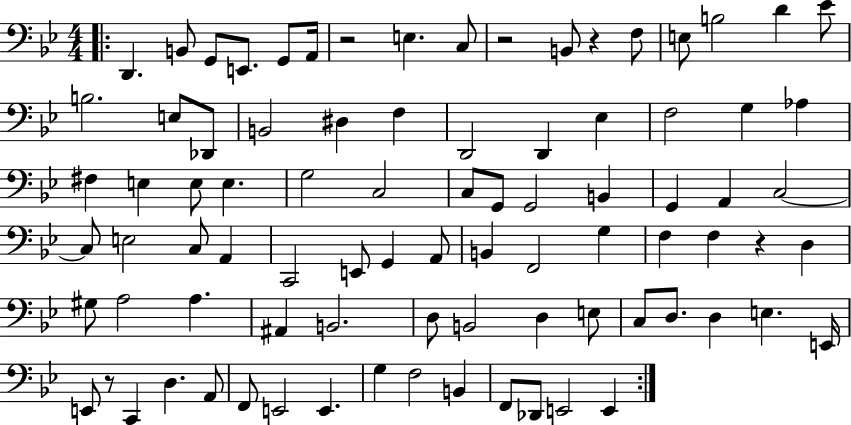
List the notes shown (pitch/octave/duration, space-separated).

D2/q. B2/e G2/e E2/e. G2/e A2/s R/h E3/q. C3/e R/h B2/e R/q F3/e E3/e B3/h D4/q Eb4/e B3/h. E3/e Db2/e B2/h D#3/q F3/q D2/h D2/q Eb3/q F3/h G3/q Ab3/q F#3/q E3/q E3/e E3/q. G3/h C3/h C3/e G2/e G2/h B2/q G2/q A2/q C3/h C3/e E3/h C3/e A2/q C2/h E2/e G2/q A2/e B2/q F2/h G3/q F3/q F3/q R/q D3/q G#3/e A3/h A3/q. A#2/q B2/h. D3/e B2/h D3/q E3/e C3/e D3/e. D3/q E3/q. E2/s E2/e R/e C2/q D3/q. A2/e F2/e E2/h E2/q. G3/q F3/h B2/q F2/e Db2/e E2/h E2/q